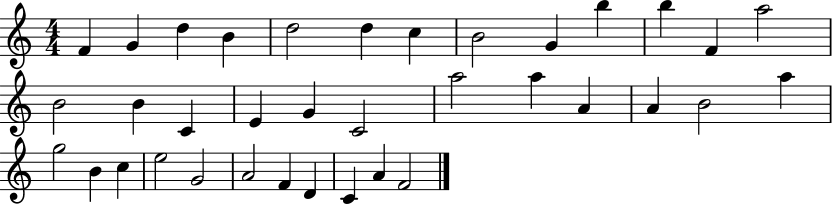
{
  \clef treble
  \numericTimeSignature
  \time 4/4
  \key c \major
  f'4 g'4 d''4 b'4 | d''2 d''4 c''4 | b'2 g'4 b''4 | b''4 f'4 a''2 | \break b'2 b'4 c'4 | e'4 g'4 c'2 | a''2 a''4 a'4 | a'4 b'2 a''4 | \break g''2 b'4 c''4 | e''2 g'2 | a'2 f'4 d'4 | c'4 a'4 f'2 | \break \bar "|."
}